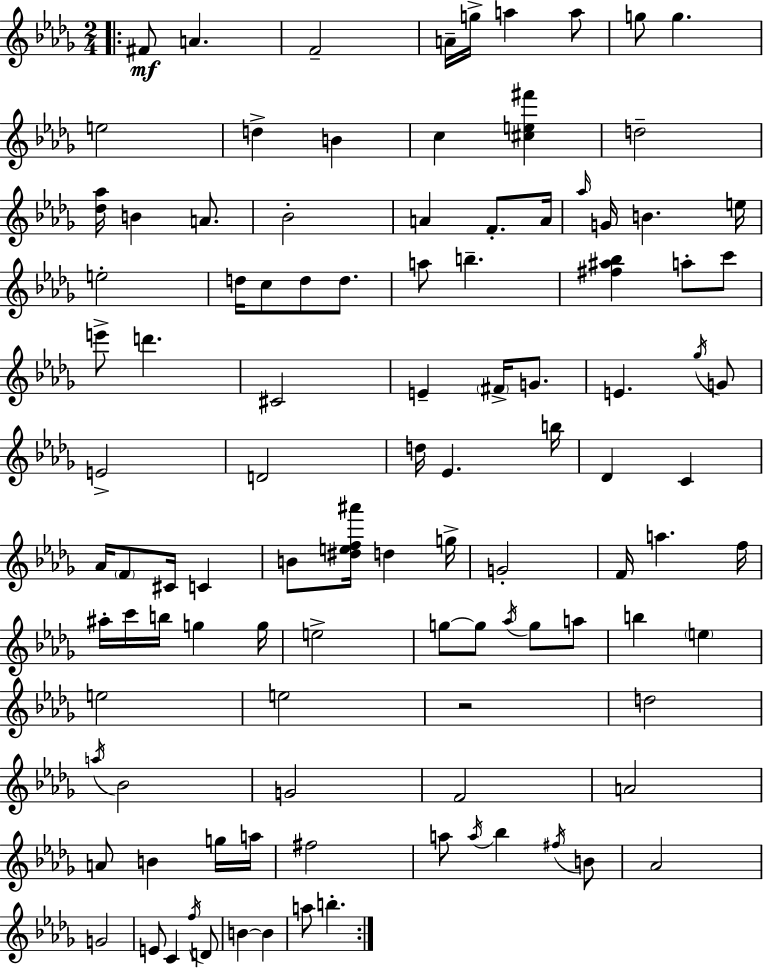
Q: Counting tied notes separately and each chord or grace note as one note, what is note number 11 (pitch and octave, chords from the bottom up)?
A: D5